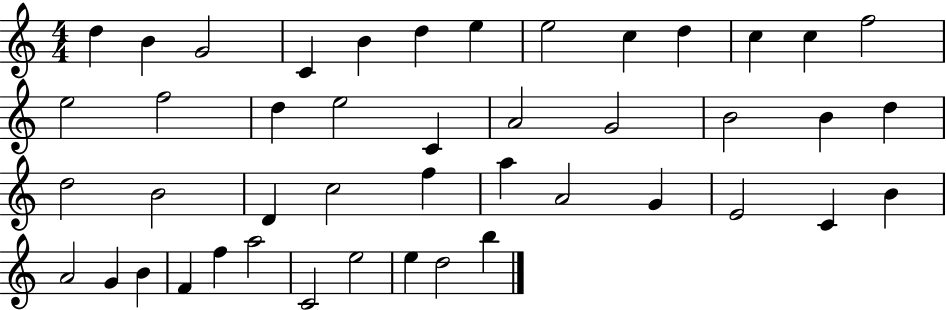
D5/q B4/q G4/h C4/q B4/q D5/q E5/q E5/h C5/q D5/q C5/q C5/q F5/h E5/h F5/h D5/q E5/h C4/q A4/h G4/h B4/h B4/q D5/q D5/h B4/h D4/q C5/h F5/q A5/q A4/h G4/q E4/h C4/q B4/q A4/h G4/q B4/q F4/q F5/q A5/h C4/h E5/h E5/q D5/h B5/q